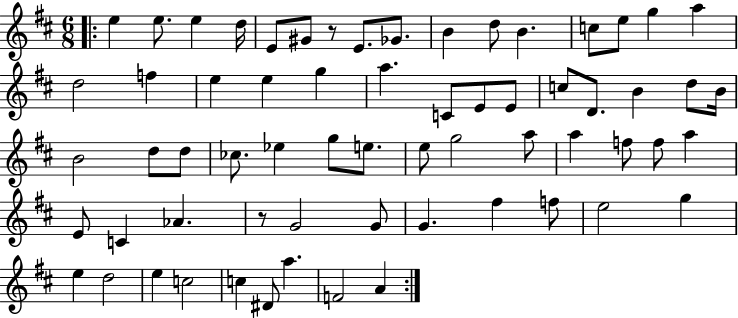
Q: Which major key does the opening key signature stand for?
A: D major